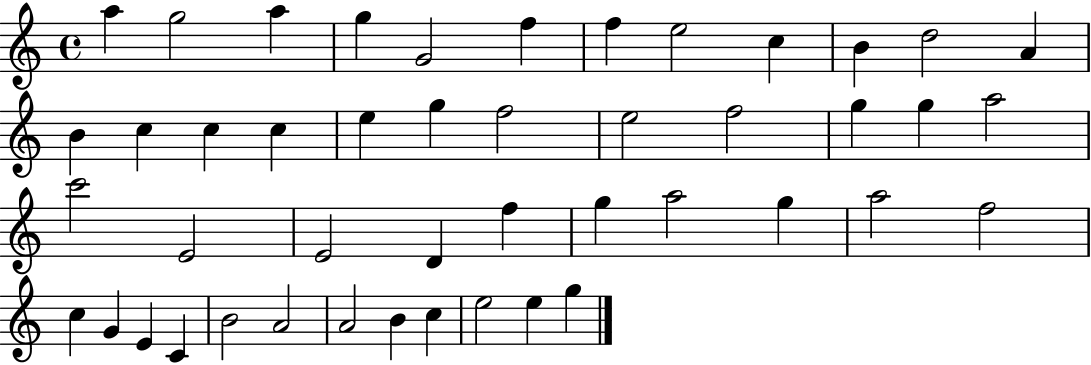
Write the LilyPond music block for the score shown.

{
  \clef treble
  \time 4/4
  \defaultTimeSignature
  \key c \major
  a''4 g''2 a''4 | g''4 g'2 f''4 | f''4 e''2 c''4 | b'4 d''2 a'4 | \break b'4 c''4 c''4 c''4 | e''4 g''4 f''2 | e''2 f''2 | g''4 g''4 a''2 | \break c'''2 e'2 | e'2 d'4 f''4 | g''4 a''2 g''4 | a''2 f''2 | \break c''4 g'4 e'4 c'4 | b'2 a'2 | a'2 b'4 c''4 | e''2 e''4 g''4 | \break \bar "|."
}